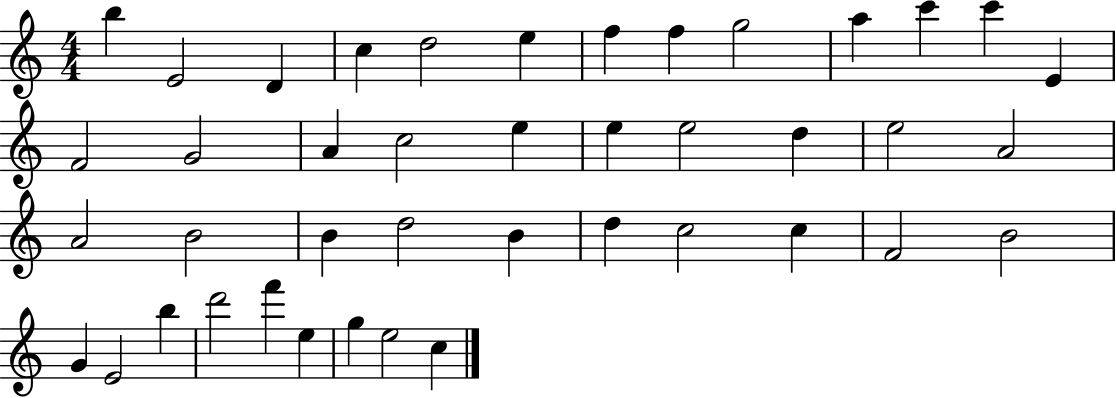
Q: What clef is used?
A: treble